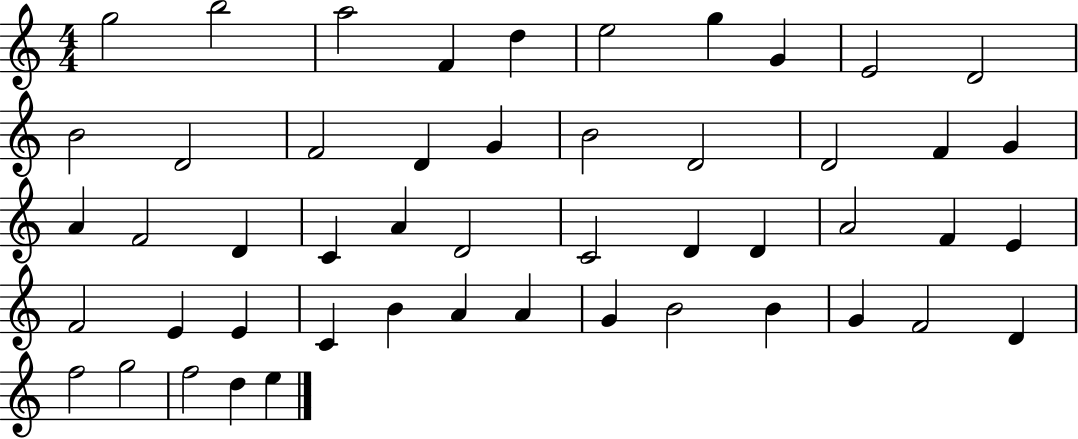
G5/h B5/h A5/h F4/q D5/q E5/h G5/q G4/q E4/h D4/h B4/h D4/h F4/h D4/q G4/q B4/h D4/h D4/h F4/q G4/q A4/q F4/h D4/q C4/q A4/q D4/h C4/h D4/q D4/q A4/h F4/q E4/q F4/h E4/q E4/q C4/q B4/q A4/q A4/q G4/q B4/h B4/q G4/q F4/h D4/q F5/h G5/h F5/h D5/q E5/q